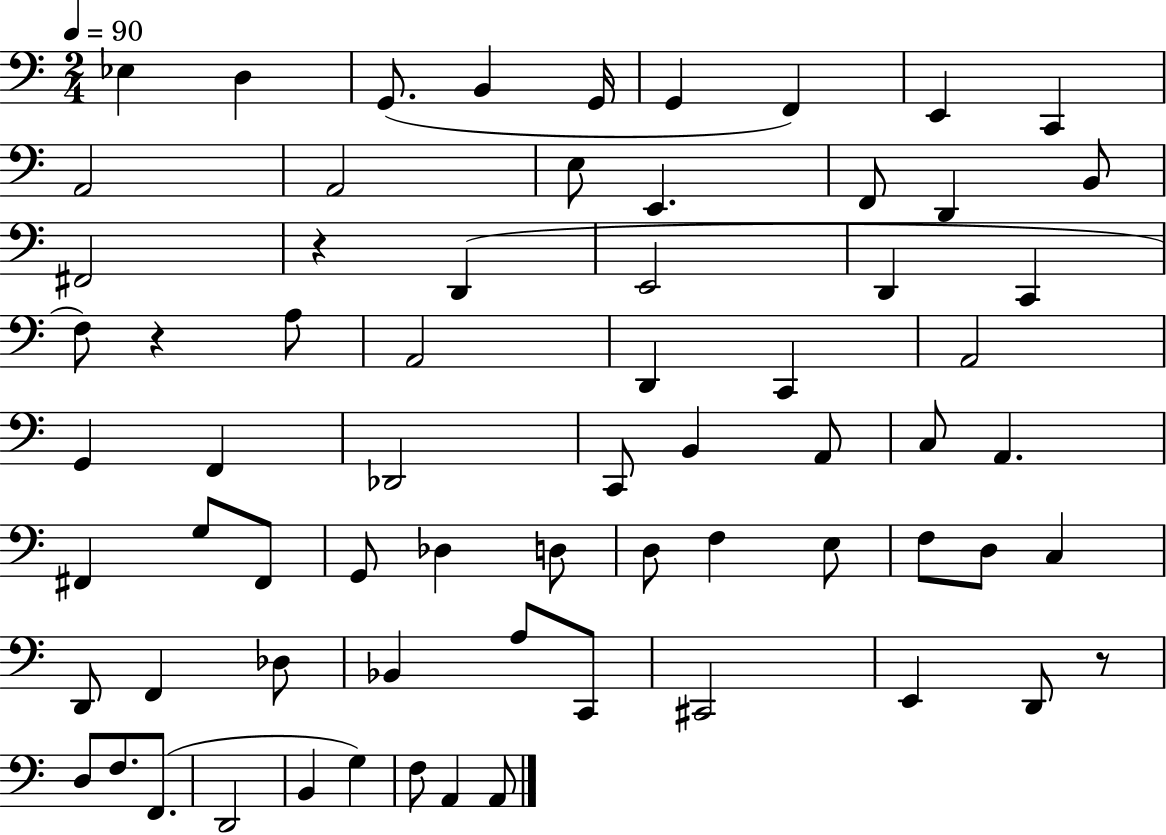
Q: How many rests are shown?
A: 3